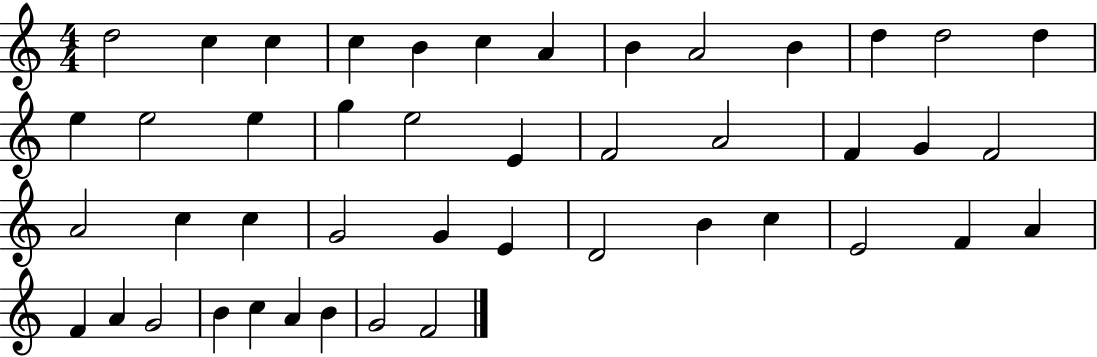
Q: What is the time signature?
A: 4/4